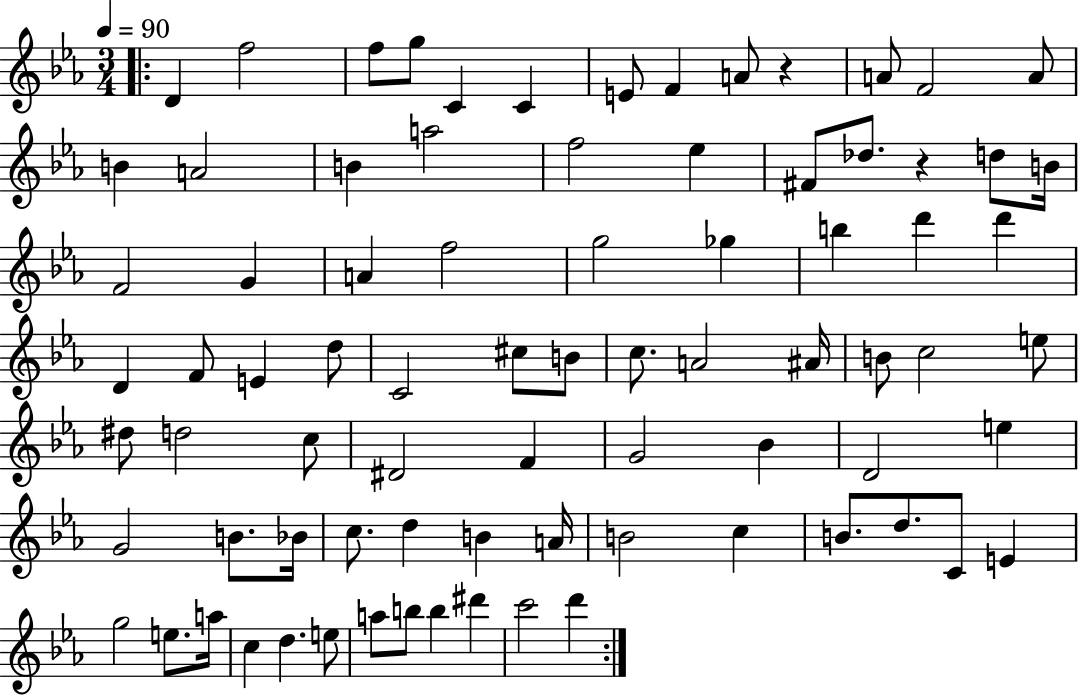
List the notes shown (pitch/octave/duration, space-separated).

D4/q F5/h F5/e G5/e C4/q C4/q E4/e F4/q A4/e R/q A4/e F4/h A4/e B4/q A4/h B4/q A5/h F5/h Eb5/q F#4/e Db5/e. R/q D5/e B4/s F4/h G4/q A4/q F5/h G5/h Gb5/q B5/q D6/q D6/q D4/q F4/e E4/q D5/e C4/h C#5/e B4/e C5/e. A4/h A#4/s B4/e C5/h E5/e D#5/e D5/h C5/e D#4/h F4/q G4/h Bb4/q D4/h E5/q G4/h B4/e. Bb4/s C5/e. D5/q B4/q A4/s B4/h C5/q B4/e. D5/e. C4/e E4/q G5/h E5/e. A5/s C5/q D5/q. E5/e A5/e B5/e B5/q D#6/q C6/h D6/q